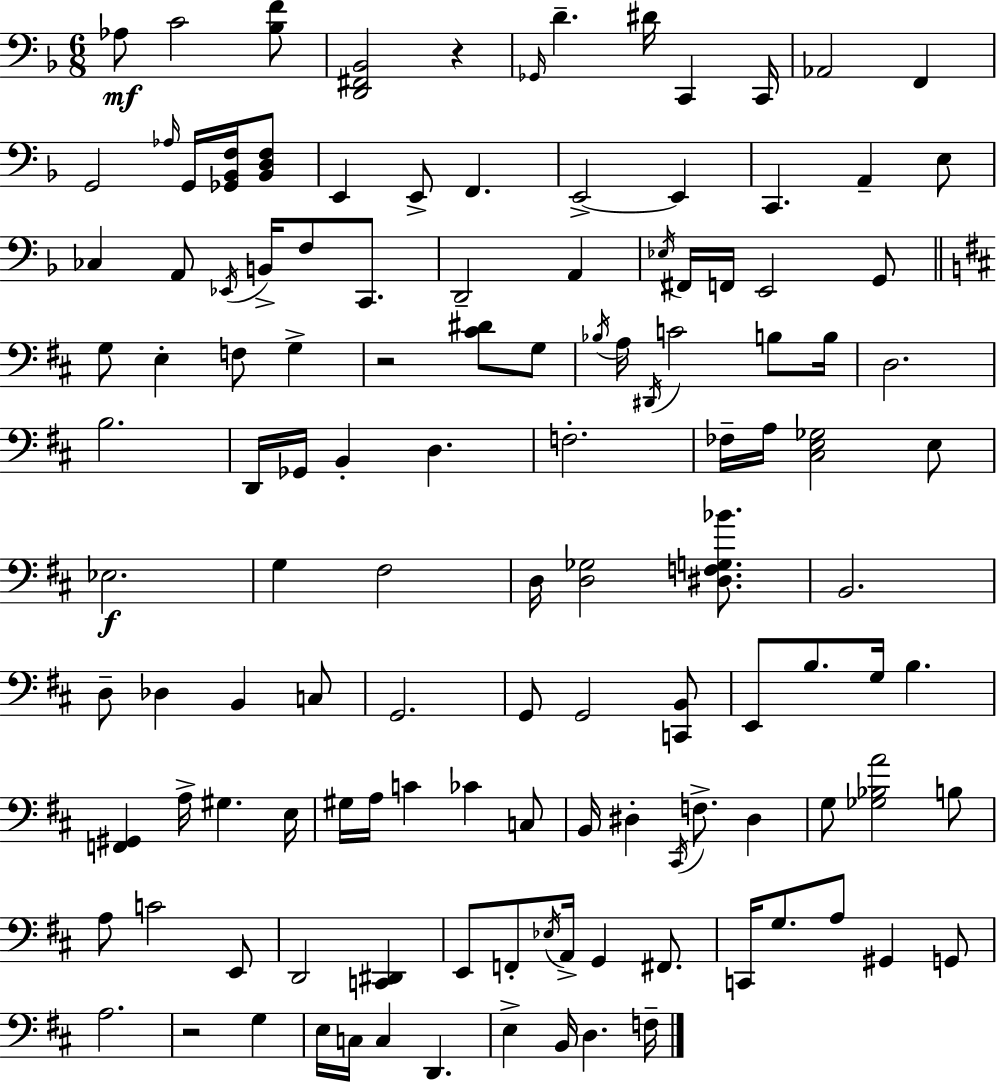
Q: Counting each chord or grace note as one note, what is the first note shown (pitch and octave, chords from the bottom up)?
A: Ab3